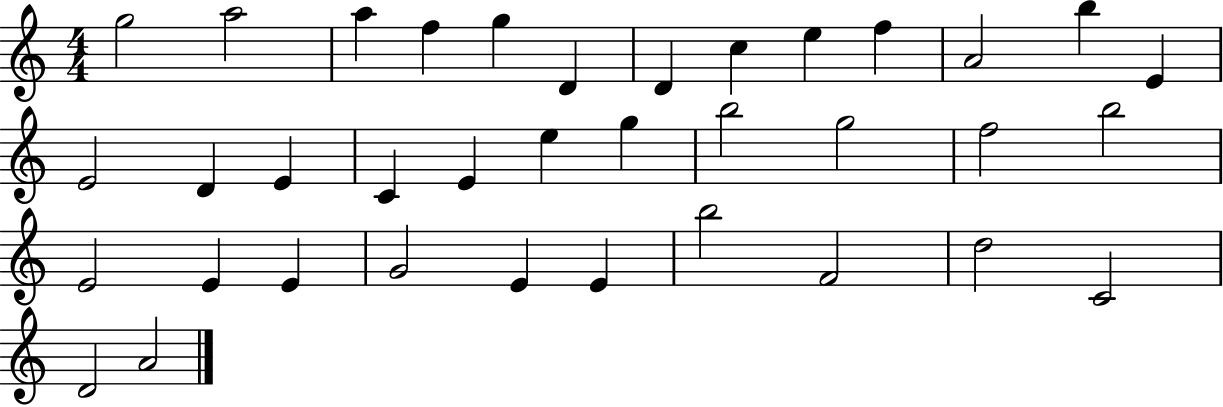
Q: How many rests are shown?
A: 0